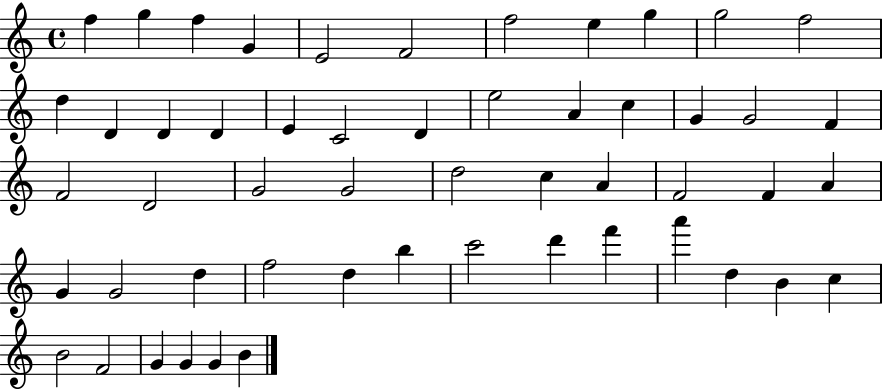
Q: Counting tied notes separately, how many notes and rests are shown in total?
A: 53